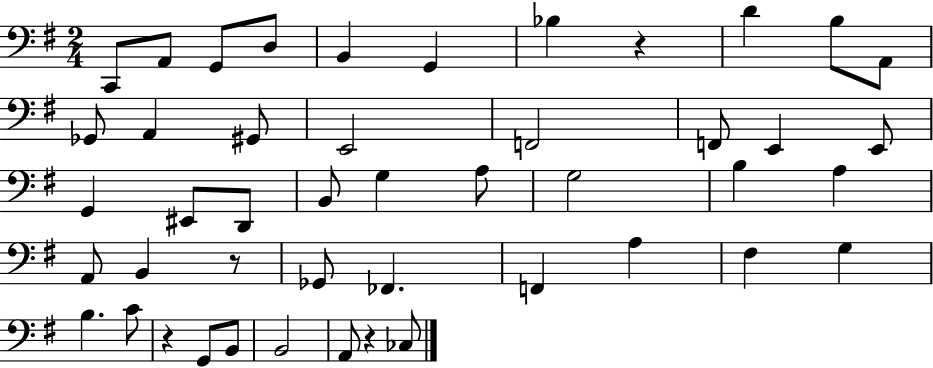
C2/e A2/e G2/e D3/e B2/q G2/q Bb3/q R/q D4/q B3/e A2/e Gb2/e A2/q G#2/e E2/h F2/h F2/e E2/q E2/e G2/q E#2/e D2/e B2/e G3/q A3/e G3/h B3/q A3/q A2/e B2/q R/e Gb2/e Fb2/q. F2/q A3/q F#3/q G3/q B3/q. C4/e R/q G2/e B2/e B2/h A2/e R/q Cb3/e